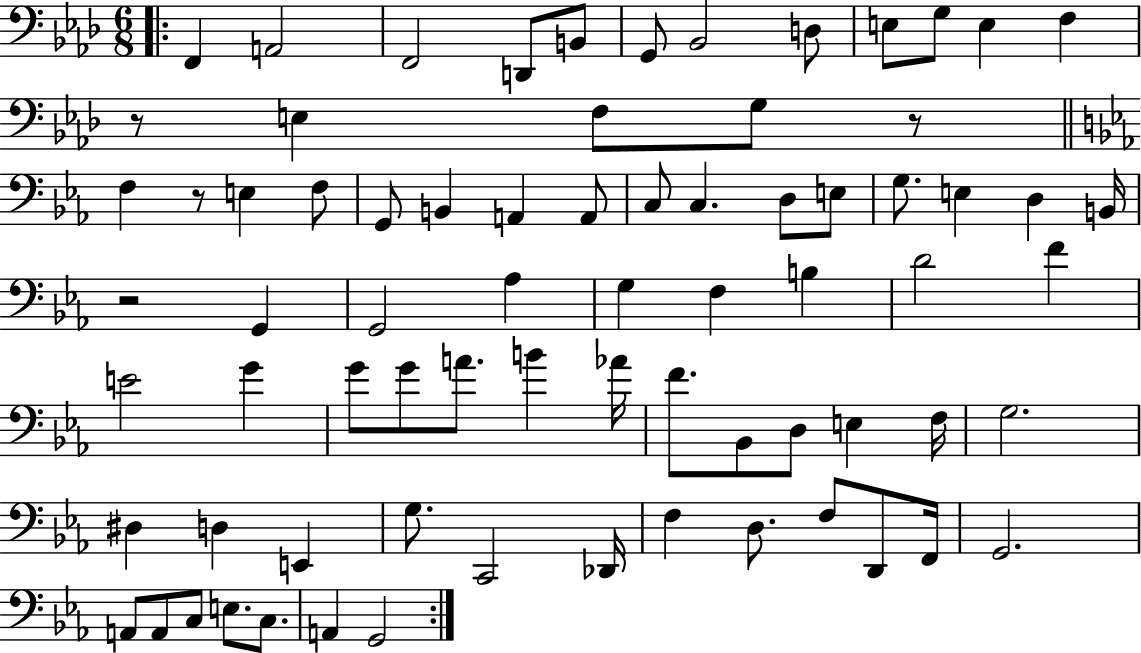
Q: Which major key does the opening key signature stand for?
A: Ab major